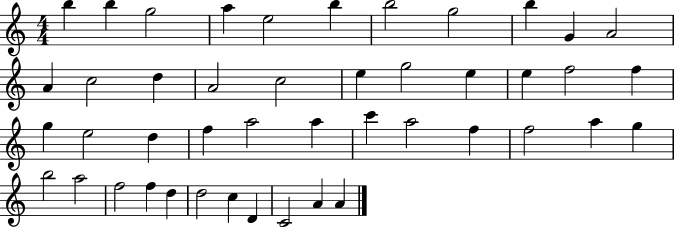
X:1
T:
M:4/4
L:1/8
K:C
b2 b2 g4 | a2 e4 b2 | b4 g4 | b2 G2 A4 |
A2 c4 d2 | A4 c4 | e2 g4 e2 | e2 f4 f2 |
g2 e4 d2 | f2 a4 a2 | c'2 a4 f2 | f4 a2 g2 |
b4 a4 | f4 f2 d2 | d4 c2 D2 | C4 A2 A2 |]